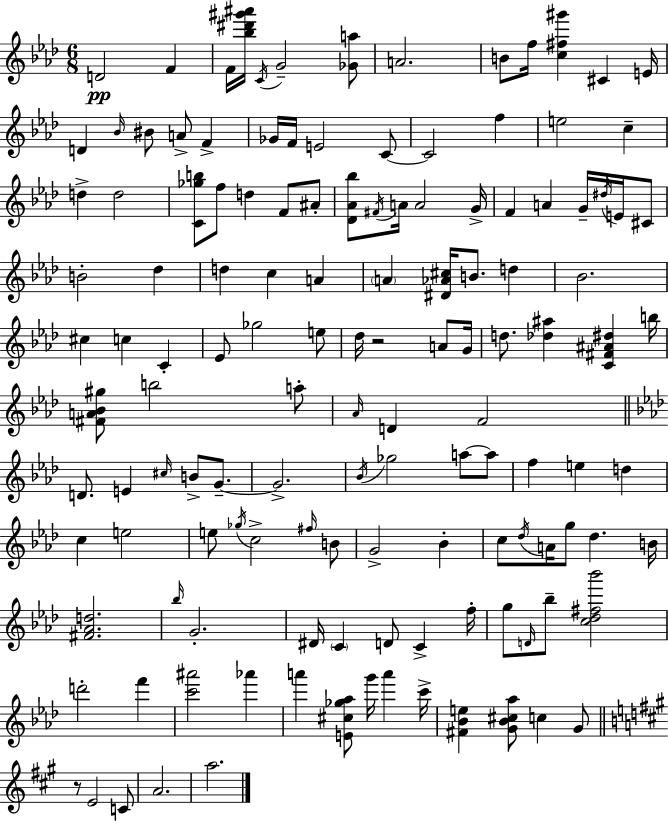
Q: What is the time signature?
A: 6/8